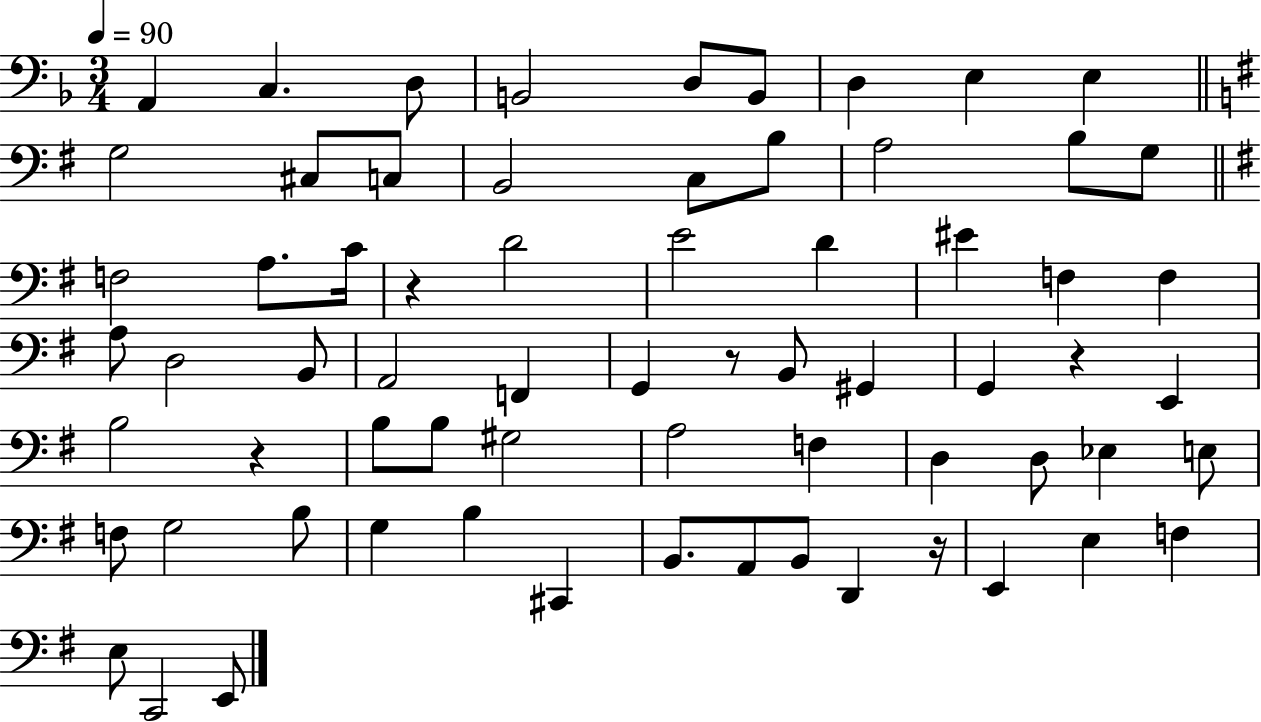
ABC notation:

X:1
T:
M:3/4
L:1/8
Q:1/4=90
K:F clef=bass
A,,2 C,3 D, | =B,,4 D, =B,, | D,2 E,2 E,2 ||
K:G clef=bass
G,4 ^C, =C, | B,,4 C, B, | A,4 B, G, ||
K:G clef=bass
=F,4 A,3/2 C/2 | z2 D4 | E4 D2 | ^E2 =F,2 =F,2 |
A, D,4 B,, | A,,4 =F,,2 | G,,2 z B,, ^G,,2 | G,,2 z2 E,,2 |
B,4 z2 | B, B, ^G,4 | A,4 =F,2 | D,2 D, _E,2 =E, |
=F, G,4 B, | G,2 B,2 ^C,,2 | B,,3/2 A,, B,, D,,2 z/2 | E,,2 E,2 =F,2 |
E, C,,4 E,, |]